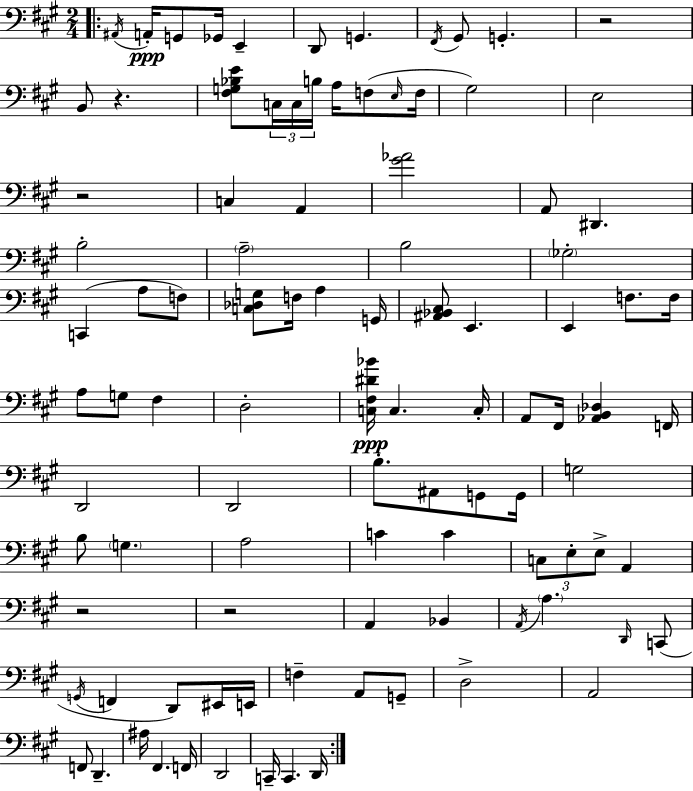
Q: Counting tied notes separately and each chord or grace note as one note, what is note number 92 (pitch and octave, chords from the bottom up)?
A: C2